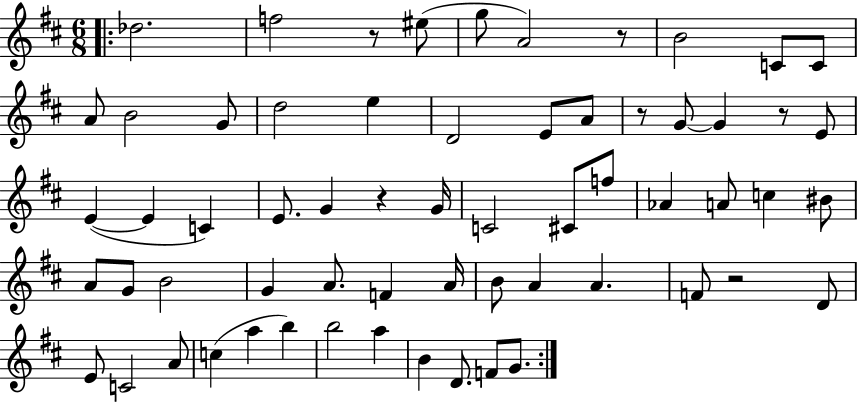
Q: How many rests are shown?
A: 6